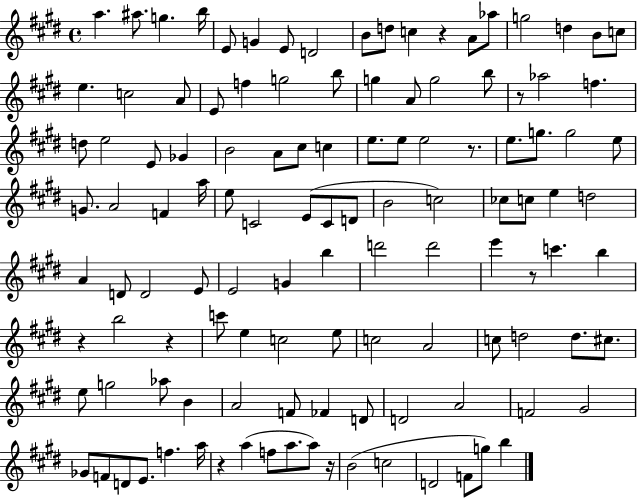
X:1
T:
M:C
L:1/8
K:E
a3 ^a3/2 =g3 b/2 | E =G2 E =D4 | B =d =c2 z2 A _a | =g4 =d2 B =c |
e3 =c4 A | E =f2 =g4 b | =g2 A =g4 b | z _a4 =f3 |
=d e4 E _G2 | B4 A c =c2 | e3/2 e e4 z3/2 | e3/2 =g3/2 =g4 e |
=G3/2 A4 =F2 a/2 | e =C4 (E =C =D | B4 =c4) | _c =c e2 =d4 |
A2 =D =D4 E | E4 =G2 b2 | =d'4 =d'4 | e'2 z =c'3 b2 |
z2 b4 z2 | =c' e2 =c4 e | =c4 A4 | =c =d4 =d3/2 ^c3/2 |
e =g4 _a B2 | A4 =F _F2 =D | =D4 A4 | =F4 G4 |
_G =F =D E3/2 =f3 a/2 | z2 (a2 =f a3/2 a) z/2 | (B4 =c4 | =D4 =F =g) b2 |]